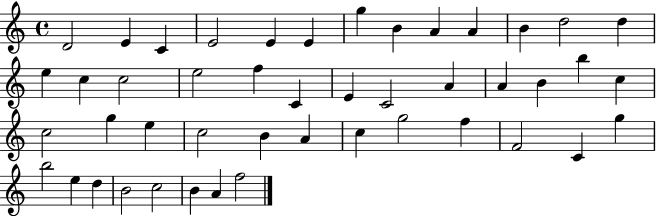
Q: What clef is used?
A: treble